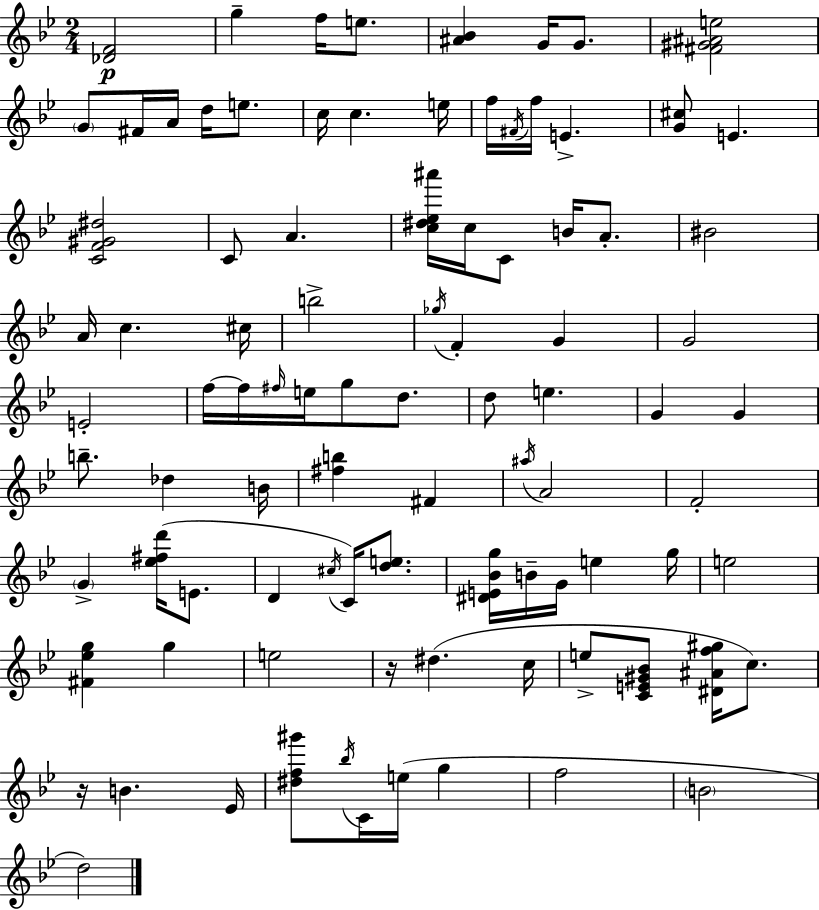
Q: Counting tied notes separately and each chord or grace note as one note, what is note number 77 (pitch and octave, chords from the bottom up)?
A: E5